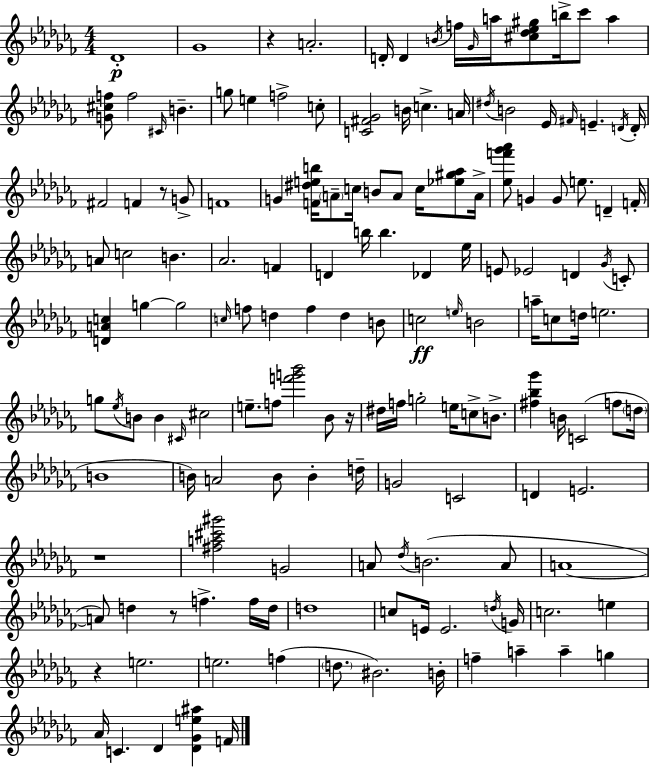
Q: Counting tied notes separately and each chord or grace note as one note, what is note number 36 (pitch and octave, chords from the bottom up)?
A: F4